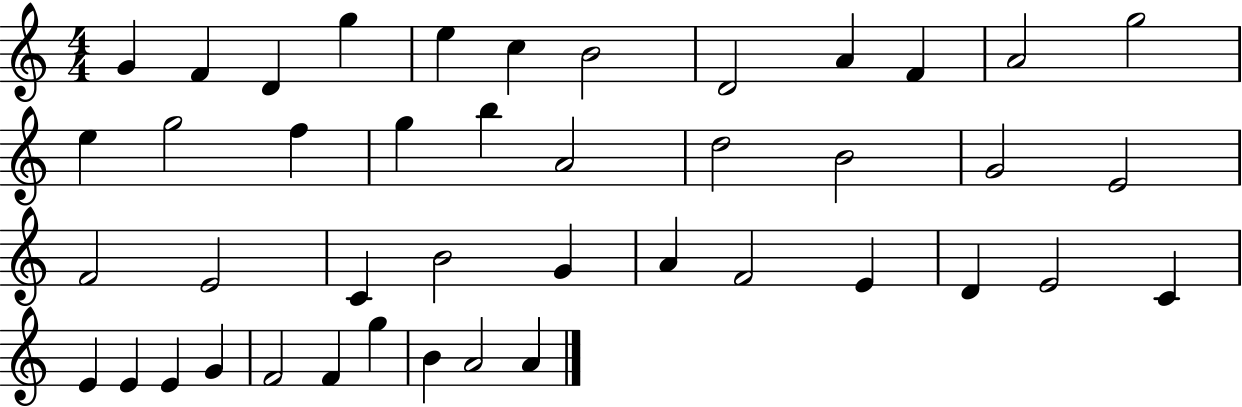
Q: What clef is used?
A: treble